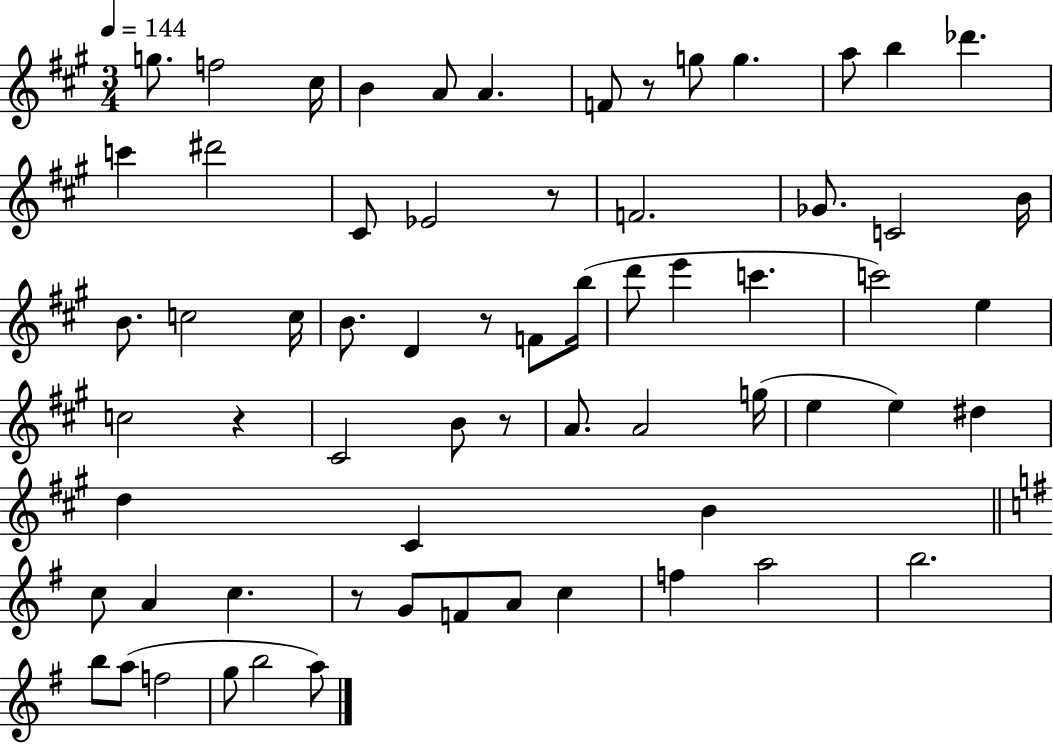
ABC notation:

X:1
T:
M:3/4
L:1/8
Q:1/4=144
K:A
=g3/2 =f4 c/2 | B2 A A3 | =F z =g =g3 | a b2 _d'3 |
=c'2 ^d'4 | C _E4 z | =F6 | _G3/2 =C4 B/2 |
B3/2 =c4 =c/2 | B3/2 D2 z =F (b/2 | d' e'2 =c'3 | =c'4) e2 |
=c4 z2 | C4 B z | A3/2 A4 (=g/2 | e2 e2) ^d2 |
d2 C2 B2 ||
K:G
c A2 c3 | z G =F A c2 | =f2 a4 | b6 |
b (a =f4 | g b4 a) |]